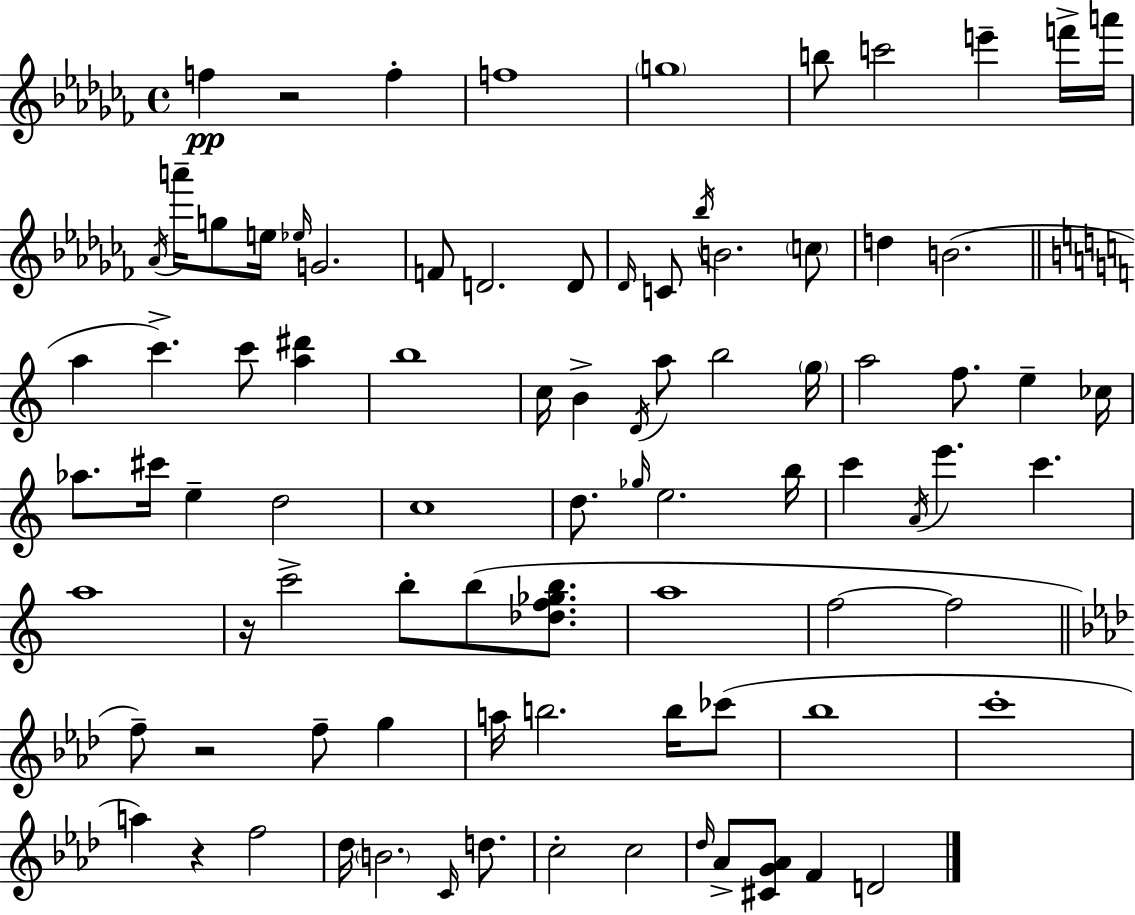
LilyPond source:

{
  \clef treble
  \time 4/4
  \defaultTimeSignature
  \key aes \minor
  f''4\pp r2 f''4-. | f''1 | \parenthesize g''1 | b''8 c'''2 e'''4-- f'''16-> a'''16 | \break \acciaccatura { aes'16 } a'''16-- g''8 e''16 \grace { ees''16 } g'2. | f'8 d'2. d'8 | \grace { des'16 } c'8 \acciaccatura { bes''16 } b'2. \parenthesize c''8 | d''4 b'2.( | \break \bar "||" \break \key c \major a''4 c'''4.->) c'''8 <a'' dis'''>4 | b''1 | c''16 b'4-> \acciaccatura { d'16 } a''8 b''2 \parenthesize g''16 | a''2 f''8. e''4-- ces''16 | \break aes''8. cis'''16 e''4-- d''2 | c''1 | d''8. \grace { ges''16 } e''2. b''16 | c'''4 \acciaccatura { a'16 } e'''4. c'''4. | \break a''1 | r16 c'''2-> b''8-. b''8( <des'' f'' ges'' b''>8. | a''1 | f''2~ f''2 | \break \bar "||" \break \key aes \major f''8--) r2 f''8-- g''4 | a''16 b''2. b''16 ces'''8( | bes''1 | c'''1-. | \break a''4) r4 f''2 | des''16 \parenthesize b'2. \grace { c'16 } d''8. | c''2-. c''2 | \grace { des''16 } aes'8-> <cis' g' aes'>8 f'4 d'2 | \break \bar "|."
}